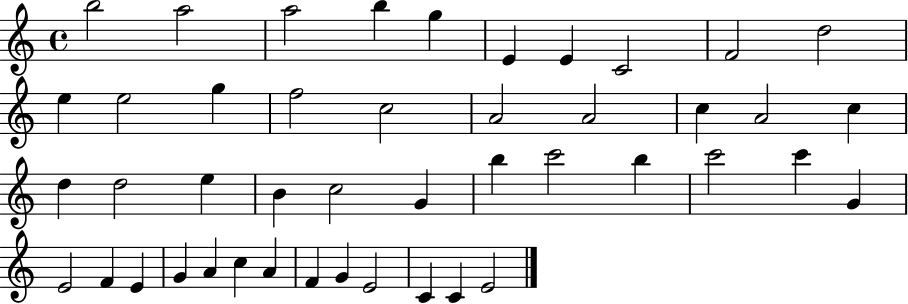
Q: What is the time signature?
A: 4/4